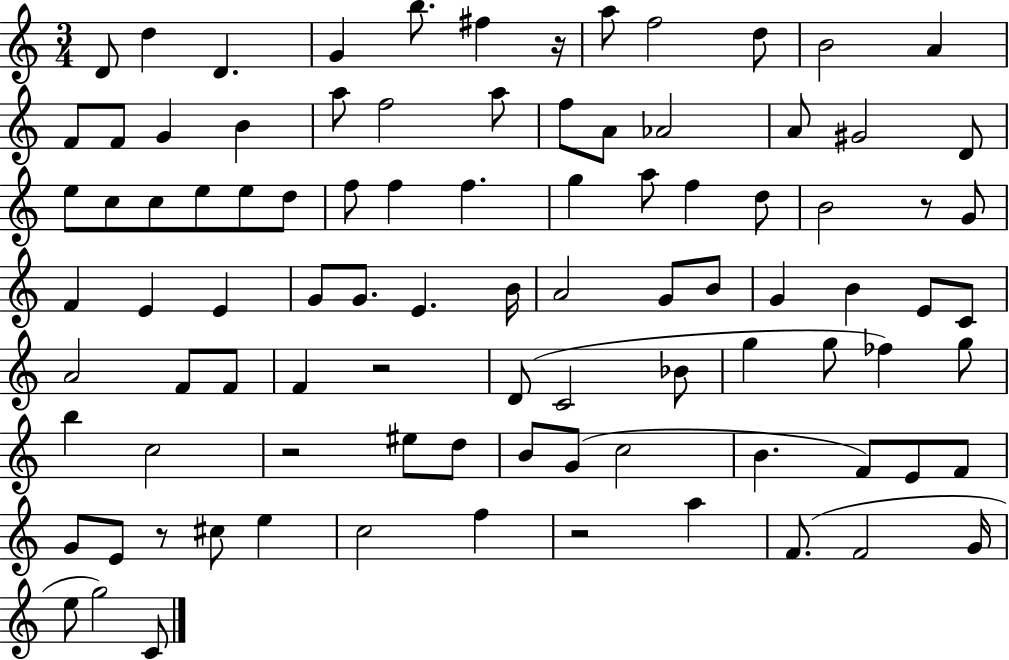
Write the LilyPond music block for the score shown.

{
  \clef treble
  \numericTimeSignature
  \time 3/4
  \key c \major
  d'8 d''4 d'4. | g'4 b''8. fis''4 r16 | a''8 f''2 d''8 | b'2 a'4 | \break f'8 f'8 g'4 b'4 | a''8 f''2 a''8 | f''8 a'8 aes'2 | a'8 gis'2 d'8 | \break e''8 c''8 c''8 e''8 e''8 d''8 | f''8 f''4 f''4. | g''4 a''8 f''4 d''8 | b'2 r8 g'8 | \break f'4 e'4 e'4 | g'8 g'8. e'4. b'16 | a'2 g'8 b'8 | g'4 b'4 e'8 c'8 | \break a'2 f'8 f'8 | f'4 r2 | d'8( c'2 bes'8 | g''4 g''8 fes''4) g''8 | \break b''4 c''2 | r2 eis''8 d''8 | b'8 g'8( c''2 | b'4. f'8) e'8 f'8 | \break g'8 e'8 r8 cis''8 e''4 | c''2 f''4 | r2 a''4 | f'8.( f'2 g'16 | \break e''8 g''2) c'8 | \bar "|."
}